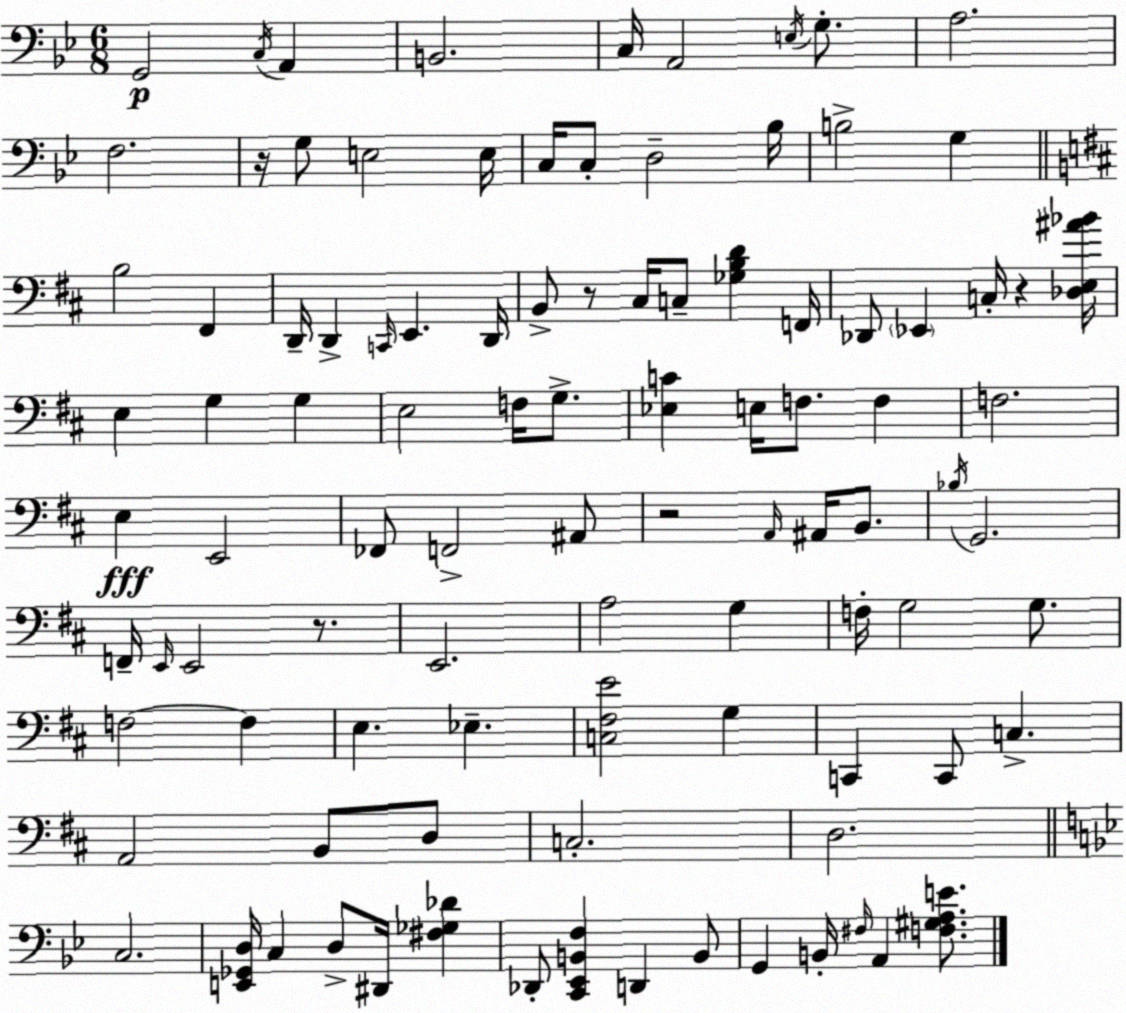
X:1
T:
M:6/8
L:1/8
K:Bb clef=bass
!p!G,,4 {/C,/2} A,,2 | =B,,6 | C,/2 A,,4 {/=E,/2} .G,3/2 | A,6 |
F,6 | z/2 G, =E,4 =E,/2 | C,/2 .C, !tenuto!D,4 B,/2 | !accent!=B,4 G,2 ||
K:D clef=bass
B,4 F,,2 | !tenuto!D,,/2 !accent!D,,2 {=C,,/2} E,,3 D,,/2 | !accent!B,, z C,/2 !tenuto!=C, [_G,B,D]2 =F,,/2 | _D,, _E,,2 .=C,/2 z2 [_D,=E,^A_B]/2 |
E,2 G,2 G,2 | E,4 =F,/2 !accent!G,3/2 | [_E,=C]2 =E,/2 =F,3/2 =F,2 | =F,6 |
!fff!E,2 E,,4 | _F,, !accent!=F,,4 ^A,, | z4 {A,,/2} ^A,,/2 B,,3/2 | {/_B,/2} G,,6 |
!tenuto!=F,,/2 {E,,/2} E,,4 z3/2 | E,,6 | A,4 G,2 | .=F,/2 G,4 G,3/2 |
=F,4- =F,2 | E,3 !tenuto!_E,3 | [=C,F,E]4 G,2 | =C,,2 =C,, !accent!=C,3 |
A,,4 B,, D, | .=C,6 | D,6 ||
K:Gm clef=bass
C,6 | [=E,,_G,,D,]/2 C,2 !accent!D, ^D,,/2 [^F,_G,_D]2 | ._D,, [C,,E,,=B,,F,]2 =D,,2 =B,, | G,,2 .=B,,/2 {^F,/2} A,,2 [=F,^G,A,=E]3/2 |]